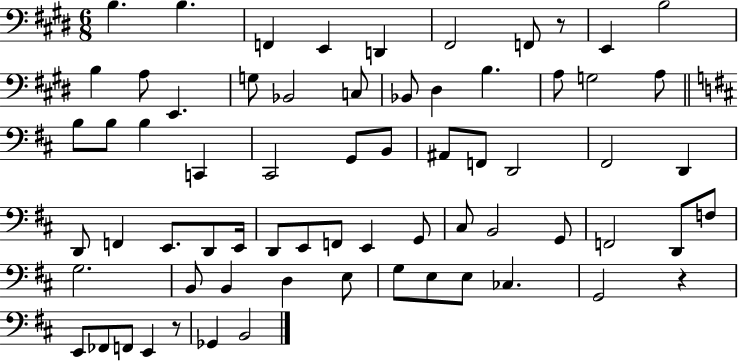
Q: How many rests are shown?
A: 3